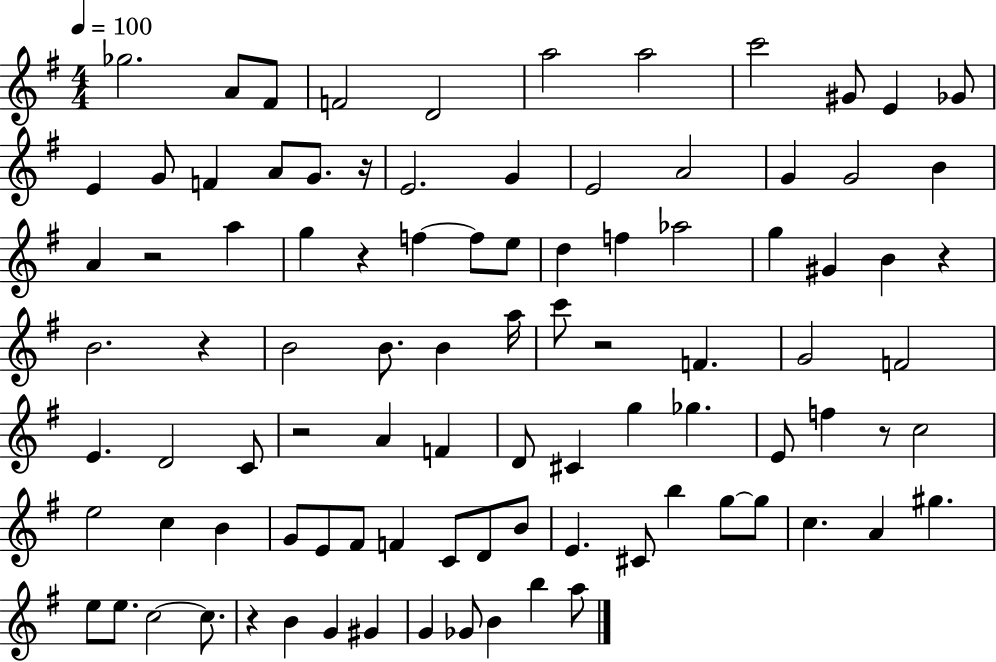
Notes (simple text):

Gb5/h. A4/e F#4/e F4/h D4/h A5/h A5/h C6/h G#4/e E4/q Gb4/e E4/q G4/e F4/q A4/e G4/e. R/s E4/h. G4/q E4/h A4/h G4/q G4/h B4/q A4/q R/h A5/q G5/q R/q F5/q F5/e E5/e D5/q F5/q Ab5/h G5/q G#4/q B4/q R/q B4/h. R/q B4/h B4/e. B4/q A5/s C6/e R/h F4/q. G4/h F4/h E4/q. D4/h C4/e R/h A4/q F4/q D4/e C#4/q G5/q Gb5/q. E4/e F5/q R/e C5/h E5/h C5/q B4/q G4/e E4/e F#4/e F4/q C4/e D4/e B4/e E4/q. C#4/e B5/q G5/e G5/e C5/q. A4/q G#5/q. E5/e E5/e. C5/h C5/e. R/q B4/q G4/q G#4/q G4/q Gb4/e B4/q B5/q A5/e